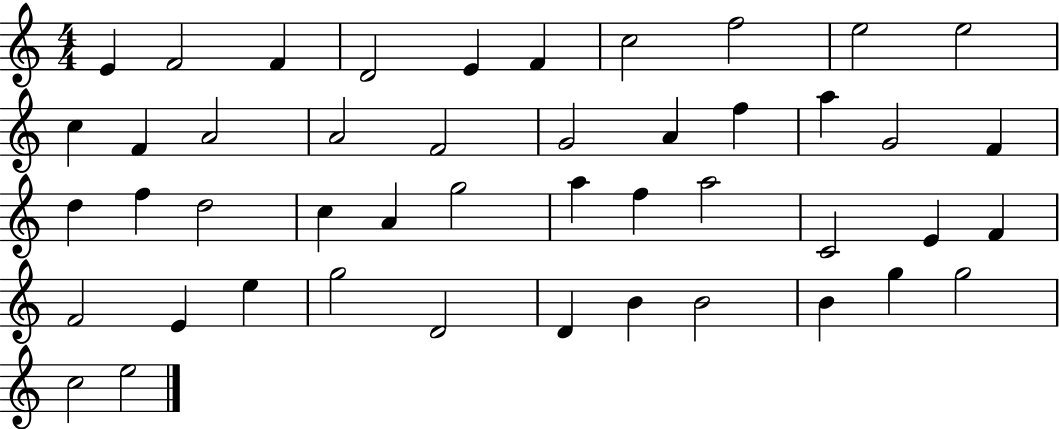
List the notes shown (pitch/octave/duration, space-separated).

E4/q F4/h F4/q D4/h E4/q F4/q C5/h F5/h E5/h E5/h C5/q F4/q A4/h A4/h F4/h G4/h A4/q F5/q A5/q G4/h F4/q D5/q F5/q D5/h C5/q A4/q G5/h A5/q F5/q A5/h C4/h E4/q F4/q F4/h E4/q E5/q G5/h D4/h D4/q B4/q B4/h B4/q G5/q G5/h C5/h E5/h